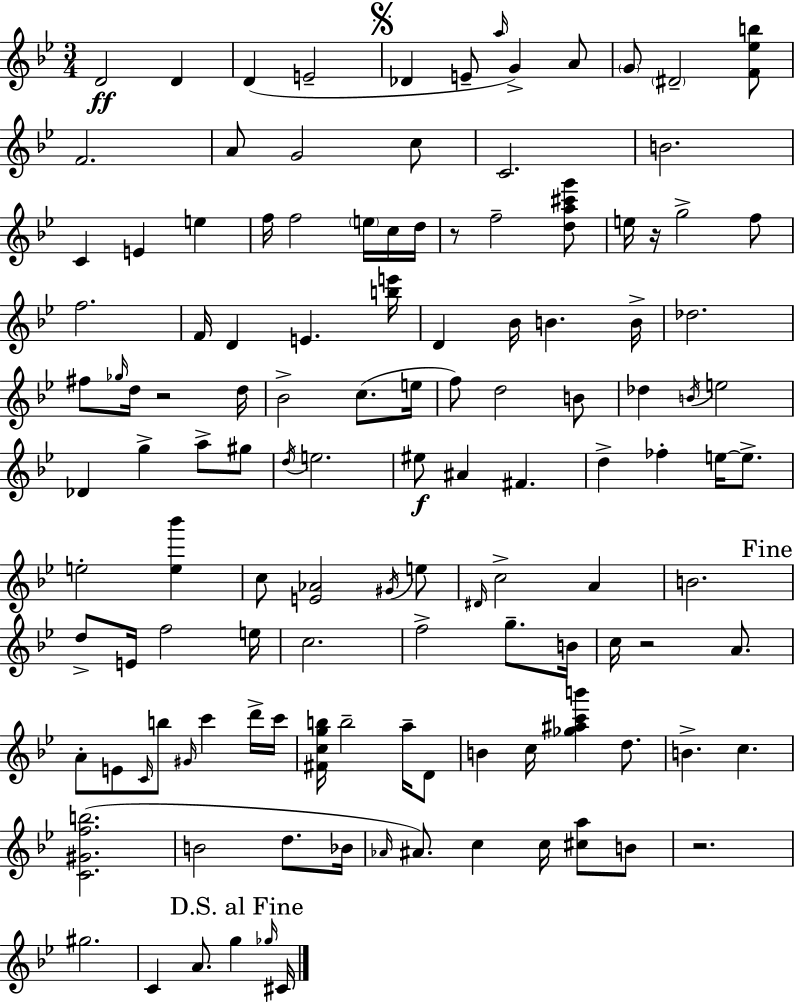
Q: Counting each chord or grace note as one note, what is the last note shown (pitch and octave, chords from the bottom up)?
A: C#4